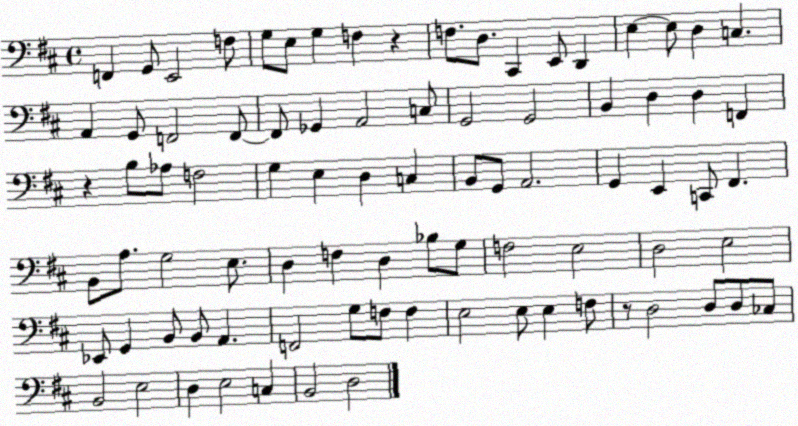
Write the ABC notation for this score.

X:1
T:
M:C
L:1/8
K:D clef=bass
=F,,2 G,, E,,4 =F, | G, E, G,2 =F,2 z2 | =F,3/2 D,3/2 C,,2 E,, D,,2 | E,2- E, D,2 =C,3 |
A,,2 G,, =F,,4 =F,,- | =F,, _G,,2 A,,4 =C, | G,,4 G,,4 | B,,2 D,2 D,2 =F,,2 |
z2 B, _A, =F,4 | G,2 E,2 D,2 =C,2 | B,, G,, A,,6 | G,,2 E,,2 =C,, F,,3 |
B,, A,3/2 G,4 E,3/2 | D,2 =F,2 D,2 _B, G, | =F,4 E,4 | D,4 E,4 |
_E,, G,,2 B,, B,, A,,3 | =F,,4 G, =F, =F,2 | E,4 E, E,2 =F, | z D,4 D, D, _C, |
B,,4 E,4 | D,2 E,4 =C,2 | B,,4 D,4 |]